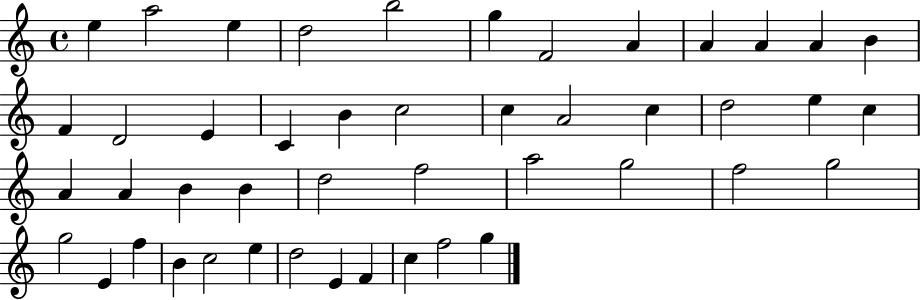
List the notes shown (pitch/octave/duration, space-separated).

E5/q A5/h E5/q D5/h B5/h G5/q F4/h A4/q A4/q A4/q A4/q B4/q F4/q D4/h E4/q C4/q B4/q C5/h C5/q A4/h C5/q D5/h E5/q C5/q A4/q A4/q B4/q B4/q D5/h F5/h A5/h G5/h F5/h G5/h G5/h E4/q F5/q B4/q C5/h E5/q D5/h E4/q F4/q C5/q F5/h G5/q